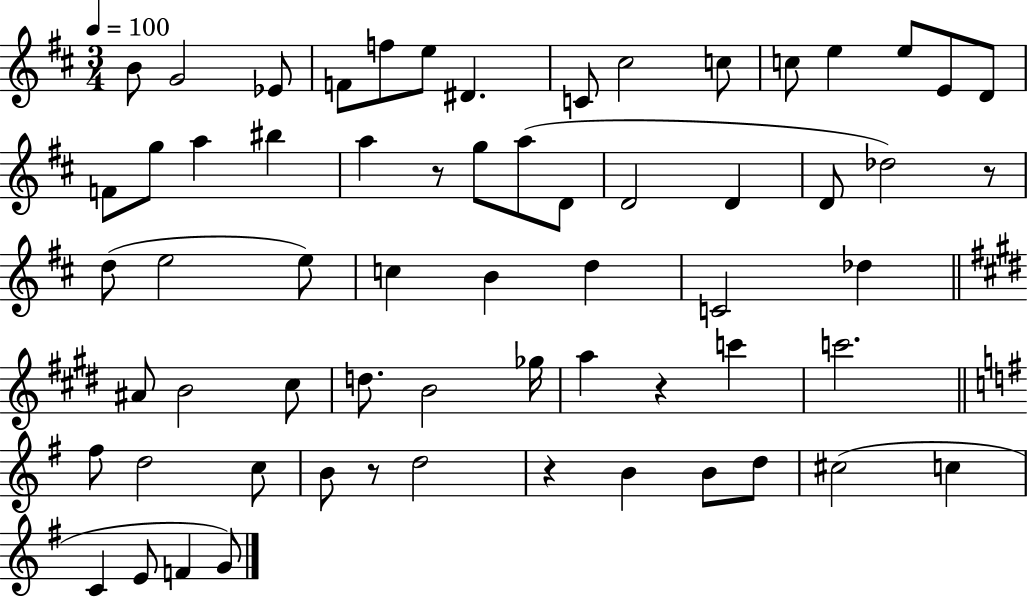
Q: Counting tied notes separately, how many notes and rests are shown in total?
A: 63